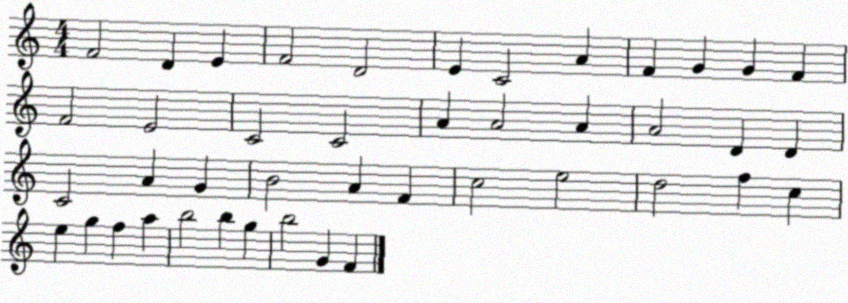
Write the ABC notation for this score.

X:1
T:
M:4/4
L:1/8
K:C
F4 D2 E2 | F4 D4 | E2 C4 A2 | F2 G2 G2 F2 |
F4 E4 | C4 C4 | A2 A4 A2 | A4 D2 D2 |
C4 A2 G2 | B4 A2 F2 | c4 e4 | d4 f2 c2 |
e2 g2 f2 a2 | b4 b2 g2 | b4 G2 F2 |]